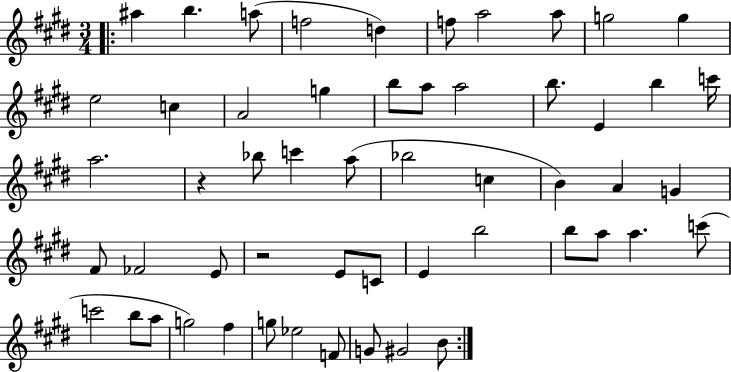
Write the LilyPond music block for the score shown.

{
  \clef treble
  \numericTimeSignature
  \time 3/4
  \key e \major
  \repeat volta 2 { \bar ".|:" ais''4 b''4. a''8( | f''2 d''4) | f''8 a''2 a''8 | g''2 g''4 | \break e''2 c''4 | a'2 g''4 | b''8 a''8 a''2 | b''8. e'4 b''4 c'''16 | \break a''2. | r4 bes''8 c'''4 a''8( | bes''2 c''4 | b'4) a'4 g'4 | \break fis'8 fes'2 e'8 | r2 e'8 c'8 | e'4 b''2 | b''8 a''8 a''4. c'''8( | \break c'''2 b''8 a''8 | g''2) fis''4 | g''8 ees''2 f'8 | g'8 gis'2 b'8 | \break }
}